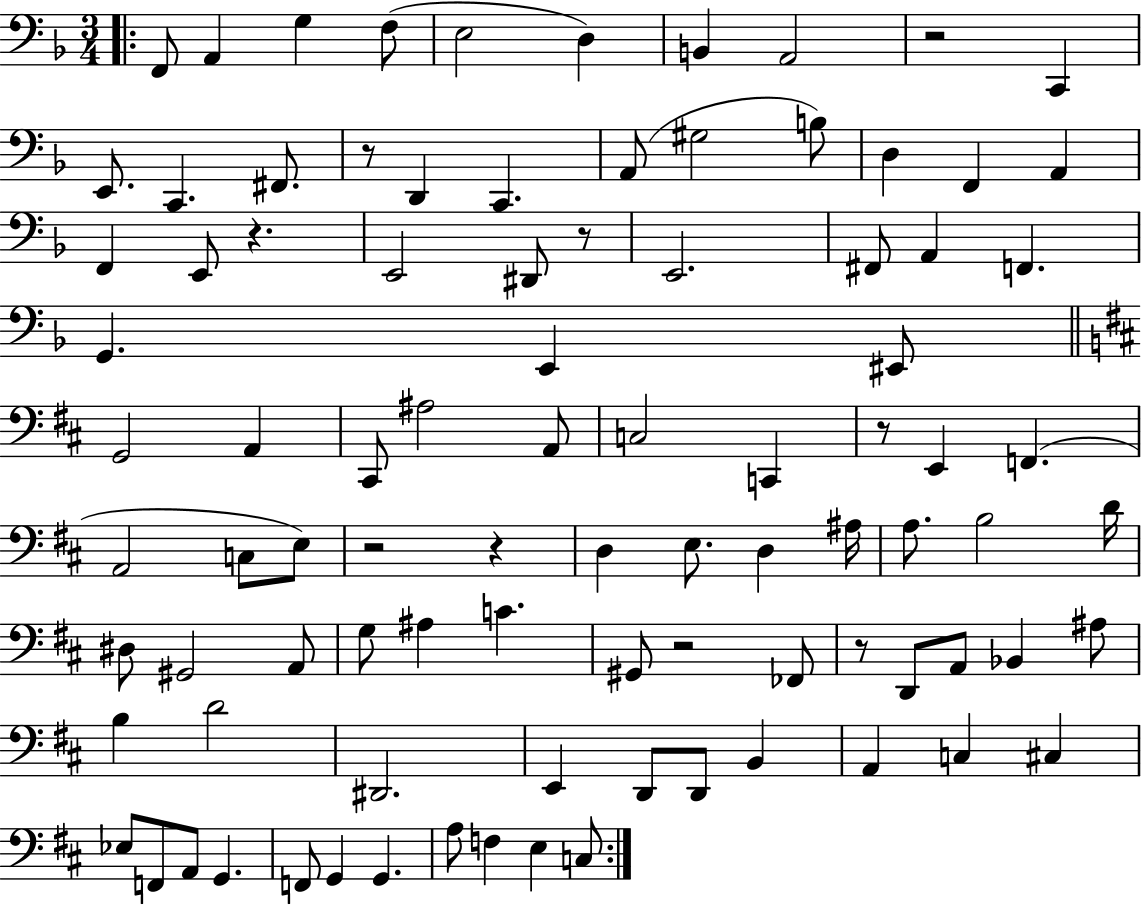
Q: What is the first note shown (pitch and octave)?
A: F2